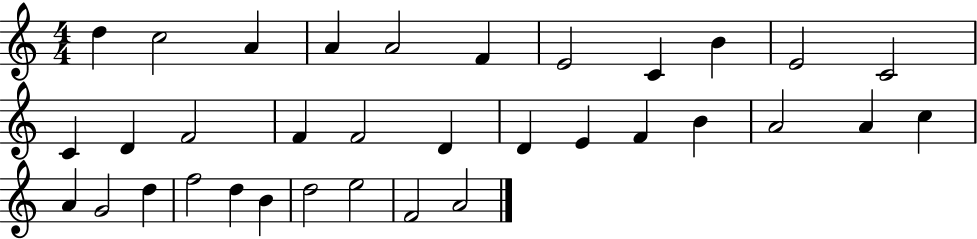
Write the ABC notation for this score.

X:1
T:
M:4/4
L:1/8
K:C
d2 c4 A2 | A2 A4 F2 | E4 C2 B2 | E4 C4 |
C2 D2 F4 | F2 F4 D2 | D2 E2 F2 B2 | A4 A2 c2 |
A2 G4 d2 | f4 d2 B2 | d4 e4 | F4 A4 |]